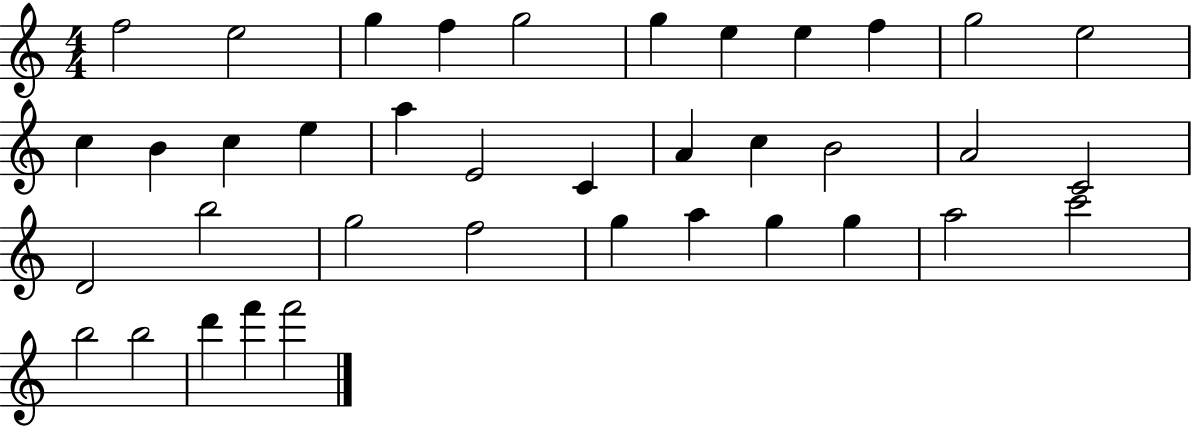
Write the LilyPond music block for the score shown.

{
  \clef treble
  \numericTimeSignature
  \time 4/4
  \key c \major
  f''2 e''2 | g''4 f''4 g''2 | g''4 e''4 e''4 f''4 | g''2 e''2 | \break c''4 b'4 c''4 e''4 | a''4 e'2 c'4 | a'4 c''4 b'2 | a'2 c'2 | \break d'2 b''2 | g''2 f''2 | g''4 a''4 g''4 g''4 | a''2 c'''2 | \break b''2 b''2 | d'''4 f'''4 f'''2 | \bar "|."
}